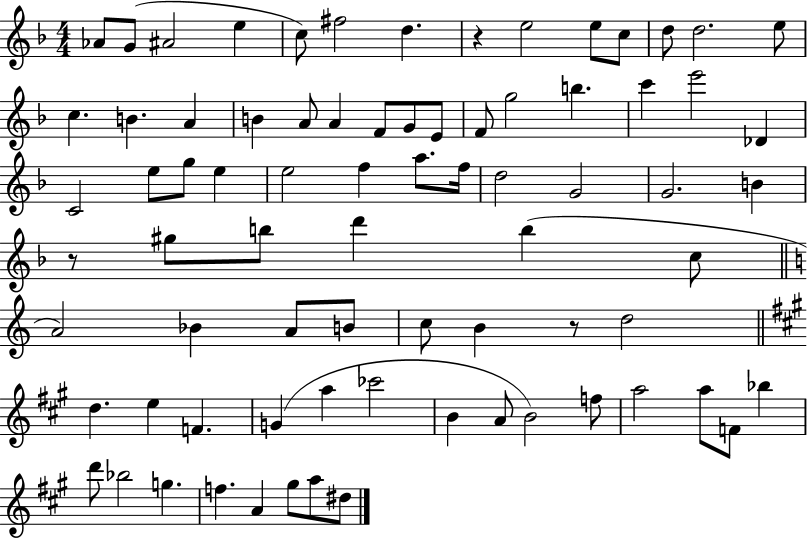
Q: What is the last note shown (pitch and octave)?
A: D#5